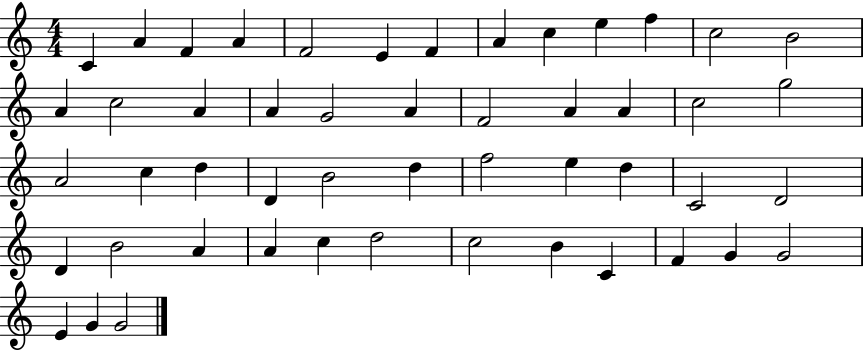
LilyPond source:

{
  \clef treble
  \numericTimeSignature
  \time 4/4
  \key c \major
  c'4 a'4 f'4 a'4 | f'2 e'4 f'4 | a'4 c''4 e''4 f''4 | c''2 b'2 | \break a'4 c''2 a'4 | a'4 g'2 a'4 | f'2 a'4 a'4 | c''2 g''2 | \break a'2 c''4 d''4 | d'4 b'2 d''4 | f''2 e''4 d''4 | c'2 d'2 | \break d'4 b'2 a'4 | a'4 c''4 d''2 | c''2 b'4 c'4 | f'4 g'4 g'2 | \break e'4 g'4 g'2 | \bar "|."
}